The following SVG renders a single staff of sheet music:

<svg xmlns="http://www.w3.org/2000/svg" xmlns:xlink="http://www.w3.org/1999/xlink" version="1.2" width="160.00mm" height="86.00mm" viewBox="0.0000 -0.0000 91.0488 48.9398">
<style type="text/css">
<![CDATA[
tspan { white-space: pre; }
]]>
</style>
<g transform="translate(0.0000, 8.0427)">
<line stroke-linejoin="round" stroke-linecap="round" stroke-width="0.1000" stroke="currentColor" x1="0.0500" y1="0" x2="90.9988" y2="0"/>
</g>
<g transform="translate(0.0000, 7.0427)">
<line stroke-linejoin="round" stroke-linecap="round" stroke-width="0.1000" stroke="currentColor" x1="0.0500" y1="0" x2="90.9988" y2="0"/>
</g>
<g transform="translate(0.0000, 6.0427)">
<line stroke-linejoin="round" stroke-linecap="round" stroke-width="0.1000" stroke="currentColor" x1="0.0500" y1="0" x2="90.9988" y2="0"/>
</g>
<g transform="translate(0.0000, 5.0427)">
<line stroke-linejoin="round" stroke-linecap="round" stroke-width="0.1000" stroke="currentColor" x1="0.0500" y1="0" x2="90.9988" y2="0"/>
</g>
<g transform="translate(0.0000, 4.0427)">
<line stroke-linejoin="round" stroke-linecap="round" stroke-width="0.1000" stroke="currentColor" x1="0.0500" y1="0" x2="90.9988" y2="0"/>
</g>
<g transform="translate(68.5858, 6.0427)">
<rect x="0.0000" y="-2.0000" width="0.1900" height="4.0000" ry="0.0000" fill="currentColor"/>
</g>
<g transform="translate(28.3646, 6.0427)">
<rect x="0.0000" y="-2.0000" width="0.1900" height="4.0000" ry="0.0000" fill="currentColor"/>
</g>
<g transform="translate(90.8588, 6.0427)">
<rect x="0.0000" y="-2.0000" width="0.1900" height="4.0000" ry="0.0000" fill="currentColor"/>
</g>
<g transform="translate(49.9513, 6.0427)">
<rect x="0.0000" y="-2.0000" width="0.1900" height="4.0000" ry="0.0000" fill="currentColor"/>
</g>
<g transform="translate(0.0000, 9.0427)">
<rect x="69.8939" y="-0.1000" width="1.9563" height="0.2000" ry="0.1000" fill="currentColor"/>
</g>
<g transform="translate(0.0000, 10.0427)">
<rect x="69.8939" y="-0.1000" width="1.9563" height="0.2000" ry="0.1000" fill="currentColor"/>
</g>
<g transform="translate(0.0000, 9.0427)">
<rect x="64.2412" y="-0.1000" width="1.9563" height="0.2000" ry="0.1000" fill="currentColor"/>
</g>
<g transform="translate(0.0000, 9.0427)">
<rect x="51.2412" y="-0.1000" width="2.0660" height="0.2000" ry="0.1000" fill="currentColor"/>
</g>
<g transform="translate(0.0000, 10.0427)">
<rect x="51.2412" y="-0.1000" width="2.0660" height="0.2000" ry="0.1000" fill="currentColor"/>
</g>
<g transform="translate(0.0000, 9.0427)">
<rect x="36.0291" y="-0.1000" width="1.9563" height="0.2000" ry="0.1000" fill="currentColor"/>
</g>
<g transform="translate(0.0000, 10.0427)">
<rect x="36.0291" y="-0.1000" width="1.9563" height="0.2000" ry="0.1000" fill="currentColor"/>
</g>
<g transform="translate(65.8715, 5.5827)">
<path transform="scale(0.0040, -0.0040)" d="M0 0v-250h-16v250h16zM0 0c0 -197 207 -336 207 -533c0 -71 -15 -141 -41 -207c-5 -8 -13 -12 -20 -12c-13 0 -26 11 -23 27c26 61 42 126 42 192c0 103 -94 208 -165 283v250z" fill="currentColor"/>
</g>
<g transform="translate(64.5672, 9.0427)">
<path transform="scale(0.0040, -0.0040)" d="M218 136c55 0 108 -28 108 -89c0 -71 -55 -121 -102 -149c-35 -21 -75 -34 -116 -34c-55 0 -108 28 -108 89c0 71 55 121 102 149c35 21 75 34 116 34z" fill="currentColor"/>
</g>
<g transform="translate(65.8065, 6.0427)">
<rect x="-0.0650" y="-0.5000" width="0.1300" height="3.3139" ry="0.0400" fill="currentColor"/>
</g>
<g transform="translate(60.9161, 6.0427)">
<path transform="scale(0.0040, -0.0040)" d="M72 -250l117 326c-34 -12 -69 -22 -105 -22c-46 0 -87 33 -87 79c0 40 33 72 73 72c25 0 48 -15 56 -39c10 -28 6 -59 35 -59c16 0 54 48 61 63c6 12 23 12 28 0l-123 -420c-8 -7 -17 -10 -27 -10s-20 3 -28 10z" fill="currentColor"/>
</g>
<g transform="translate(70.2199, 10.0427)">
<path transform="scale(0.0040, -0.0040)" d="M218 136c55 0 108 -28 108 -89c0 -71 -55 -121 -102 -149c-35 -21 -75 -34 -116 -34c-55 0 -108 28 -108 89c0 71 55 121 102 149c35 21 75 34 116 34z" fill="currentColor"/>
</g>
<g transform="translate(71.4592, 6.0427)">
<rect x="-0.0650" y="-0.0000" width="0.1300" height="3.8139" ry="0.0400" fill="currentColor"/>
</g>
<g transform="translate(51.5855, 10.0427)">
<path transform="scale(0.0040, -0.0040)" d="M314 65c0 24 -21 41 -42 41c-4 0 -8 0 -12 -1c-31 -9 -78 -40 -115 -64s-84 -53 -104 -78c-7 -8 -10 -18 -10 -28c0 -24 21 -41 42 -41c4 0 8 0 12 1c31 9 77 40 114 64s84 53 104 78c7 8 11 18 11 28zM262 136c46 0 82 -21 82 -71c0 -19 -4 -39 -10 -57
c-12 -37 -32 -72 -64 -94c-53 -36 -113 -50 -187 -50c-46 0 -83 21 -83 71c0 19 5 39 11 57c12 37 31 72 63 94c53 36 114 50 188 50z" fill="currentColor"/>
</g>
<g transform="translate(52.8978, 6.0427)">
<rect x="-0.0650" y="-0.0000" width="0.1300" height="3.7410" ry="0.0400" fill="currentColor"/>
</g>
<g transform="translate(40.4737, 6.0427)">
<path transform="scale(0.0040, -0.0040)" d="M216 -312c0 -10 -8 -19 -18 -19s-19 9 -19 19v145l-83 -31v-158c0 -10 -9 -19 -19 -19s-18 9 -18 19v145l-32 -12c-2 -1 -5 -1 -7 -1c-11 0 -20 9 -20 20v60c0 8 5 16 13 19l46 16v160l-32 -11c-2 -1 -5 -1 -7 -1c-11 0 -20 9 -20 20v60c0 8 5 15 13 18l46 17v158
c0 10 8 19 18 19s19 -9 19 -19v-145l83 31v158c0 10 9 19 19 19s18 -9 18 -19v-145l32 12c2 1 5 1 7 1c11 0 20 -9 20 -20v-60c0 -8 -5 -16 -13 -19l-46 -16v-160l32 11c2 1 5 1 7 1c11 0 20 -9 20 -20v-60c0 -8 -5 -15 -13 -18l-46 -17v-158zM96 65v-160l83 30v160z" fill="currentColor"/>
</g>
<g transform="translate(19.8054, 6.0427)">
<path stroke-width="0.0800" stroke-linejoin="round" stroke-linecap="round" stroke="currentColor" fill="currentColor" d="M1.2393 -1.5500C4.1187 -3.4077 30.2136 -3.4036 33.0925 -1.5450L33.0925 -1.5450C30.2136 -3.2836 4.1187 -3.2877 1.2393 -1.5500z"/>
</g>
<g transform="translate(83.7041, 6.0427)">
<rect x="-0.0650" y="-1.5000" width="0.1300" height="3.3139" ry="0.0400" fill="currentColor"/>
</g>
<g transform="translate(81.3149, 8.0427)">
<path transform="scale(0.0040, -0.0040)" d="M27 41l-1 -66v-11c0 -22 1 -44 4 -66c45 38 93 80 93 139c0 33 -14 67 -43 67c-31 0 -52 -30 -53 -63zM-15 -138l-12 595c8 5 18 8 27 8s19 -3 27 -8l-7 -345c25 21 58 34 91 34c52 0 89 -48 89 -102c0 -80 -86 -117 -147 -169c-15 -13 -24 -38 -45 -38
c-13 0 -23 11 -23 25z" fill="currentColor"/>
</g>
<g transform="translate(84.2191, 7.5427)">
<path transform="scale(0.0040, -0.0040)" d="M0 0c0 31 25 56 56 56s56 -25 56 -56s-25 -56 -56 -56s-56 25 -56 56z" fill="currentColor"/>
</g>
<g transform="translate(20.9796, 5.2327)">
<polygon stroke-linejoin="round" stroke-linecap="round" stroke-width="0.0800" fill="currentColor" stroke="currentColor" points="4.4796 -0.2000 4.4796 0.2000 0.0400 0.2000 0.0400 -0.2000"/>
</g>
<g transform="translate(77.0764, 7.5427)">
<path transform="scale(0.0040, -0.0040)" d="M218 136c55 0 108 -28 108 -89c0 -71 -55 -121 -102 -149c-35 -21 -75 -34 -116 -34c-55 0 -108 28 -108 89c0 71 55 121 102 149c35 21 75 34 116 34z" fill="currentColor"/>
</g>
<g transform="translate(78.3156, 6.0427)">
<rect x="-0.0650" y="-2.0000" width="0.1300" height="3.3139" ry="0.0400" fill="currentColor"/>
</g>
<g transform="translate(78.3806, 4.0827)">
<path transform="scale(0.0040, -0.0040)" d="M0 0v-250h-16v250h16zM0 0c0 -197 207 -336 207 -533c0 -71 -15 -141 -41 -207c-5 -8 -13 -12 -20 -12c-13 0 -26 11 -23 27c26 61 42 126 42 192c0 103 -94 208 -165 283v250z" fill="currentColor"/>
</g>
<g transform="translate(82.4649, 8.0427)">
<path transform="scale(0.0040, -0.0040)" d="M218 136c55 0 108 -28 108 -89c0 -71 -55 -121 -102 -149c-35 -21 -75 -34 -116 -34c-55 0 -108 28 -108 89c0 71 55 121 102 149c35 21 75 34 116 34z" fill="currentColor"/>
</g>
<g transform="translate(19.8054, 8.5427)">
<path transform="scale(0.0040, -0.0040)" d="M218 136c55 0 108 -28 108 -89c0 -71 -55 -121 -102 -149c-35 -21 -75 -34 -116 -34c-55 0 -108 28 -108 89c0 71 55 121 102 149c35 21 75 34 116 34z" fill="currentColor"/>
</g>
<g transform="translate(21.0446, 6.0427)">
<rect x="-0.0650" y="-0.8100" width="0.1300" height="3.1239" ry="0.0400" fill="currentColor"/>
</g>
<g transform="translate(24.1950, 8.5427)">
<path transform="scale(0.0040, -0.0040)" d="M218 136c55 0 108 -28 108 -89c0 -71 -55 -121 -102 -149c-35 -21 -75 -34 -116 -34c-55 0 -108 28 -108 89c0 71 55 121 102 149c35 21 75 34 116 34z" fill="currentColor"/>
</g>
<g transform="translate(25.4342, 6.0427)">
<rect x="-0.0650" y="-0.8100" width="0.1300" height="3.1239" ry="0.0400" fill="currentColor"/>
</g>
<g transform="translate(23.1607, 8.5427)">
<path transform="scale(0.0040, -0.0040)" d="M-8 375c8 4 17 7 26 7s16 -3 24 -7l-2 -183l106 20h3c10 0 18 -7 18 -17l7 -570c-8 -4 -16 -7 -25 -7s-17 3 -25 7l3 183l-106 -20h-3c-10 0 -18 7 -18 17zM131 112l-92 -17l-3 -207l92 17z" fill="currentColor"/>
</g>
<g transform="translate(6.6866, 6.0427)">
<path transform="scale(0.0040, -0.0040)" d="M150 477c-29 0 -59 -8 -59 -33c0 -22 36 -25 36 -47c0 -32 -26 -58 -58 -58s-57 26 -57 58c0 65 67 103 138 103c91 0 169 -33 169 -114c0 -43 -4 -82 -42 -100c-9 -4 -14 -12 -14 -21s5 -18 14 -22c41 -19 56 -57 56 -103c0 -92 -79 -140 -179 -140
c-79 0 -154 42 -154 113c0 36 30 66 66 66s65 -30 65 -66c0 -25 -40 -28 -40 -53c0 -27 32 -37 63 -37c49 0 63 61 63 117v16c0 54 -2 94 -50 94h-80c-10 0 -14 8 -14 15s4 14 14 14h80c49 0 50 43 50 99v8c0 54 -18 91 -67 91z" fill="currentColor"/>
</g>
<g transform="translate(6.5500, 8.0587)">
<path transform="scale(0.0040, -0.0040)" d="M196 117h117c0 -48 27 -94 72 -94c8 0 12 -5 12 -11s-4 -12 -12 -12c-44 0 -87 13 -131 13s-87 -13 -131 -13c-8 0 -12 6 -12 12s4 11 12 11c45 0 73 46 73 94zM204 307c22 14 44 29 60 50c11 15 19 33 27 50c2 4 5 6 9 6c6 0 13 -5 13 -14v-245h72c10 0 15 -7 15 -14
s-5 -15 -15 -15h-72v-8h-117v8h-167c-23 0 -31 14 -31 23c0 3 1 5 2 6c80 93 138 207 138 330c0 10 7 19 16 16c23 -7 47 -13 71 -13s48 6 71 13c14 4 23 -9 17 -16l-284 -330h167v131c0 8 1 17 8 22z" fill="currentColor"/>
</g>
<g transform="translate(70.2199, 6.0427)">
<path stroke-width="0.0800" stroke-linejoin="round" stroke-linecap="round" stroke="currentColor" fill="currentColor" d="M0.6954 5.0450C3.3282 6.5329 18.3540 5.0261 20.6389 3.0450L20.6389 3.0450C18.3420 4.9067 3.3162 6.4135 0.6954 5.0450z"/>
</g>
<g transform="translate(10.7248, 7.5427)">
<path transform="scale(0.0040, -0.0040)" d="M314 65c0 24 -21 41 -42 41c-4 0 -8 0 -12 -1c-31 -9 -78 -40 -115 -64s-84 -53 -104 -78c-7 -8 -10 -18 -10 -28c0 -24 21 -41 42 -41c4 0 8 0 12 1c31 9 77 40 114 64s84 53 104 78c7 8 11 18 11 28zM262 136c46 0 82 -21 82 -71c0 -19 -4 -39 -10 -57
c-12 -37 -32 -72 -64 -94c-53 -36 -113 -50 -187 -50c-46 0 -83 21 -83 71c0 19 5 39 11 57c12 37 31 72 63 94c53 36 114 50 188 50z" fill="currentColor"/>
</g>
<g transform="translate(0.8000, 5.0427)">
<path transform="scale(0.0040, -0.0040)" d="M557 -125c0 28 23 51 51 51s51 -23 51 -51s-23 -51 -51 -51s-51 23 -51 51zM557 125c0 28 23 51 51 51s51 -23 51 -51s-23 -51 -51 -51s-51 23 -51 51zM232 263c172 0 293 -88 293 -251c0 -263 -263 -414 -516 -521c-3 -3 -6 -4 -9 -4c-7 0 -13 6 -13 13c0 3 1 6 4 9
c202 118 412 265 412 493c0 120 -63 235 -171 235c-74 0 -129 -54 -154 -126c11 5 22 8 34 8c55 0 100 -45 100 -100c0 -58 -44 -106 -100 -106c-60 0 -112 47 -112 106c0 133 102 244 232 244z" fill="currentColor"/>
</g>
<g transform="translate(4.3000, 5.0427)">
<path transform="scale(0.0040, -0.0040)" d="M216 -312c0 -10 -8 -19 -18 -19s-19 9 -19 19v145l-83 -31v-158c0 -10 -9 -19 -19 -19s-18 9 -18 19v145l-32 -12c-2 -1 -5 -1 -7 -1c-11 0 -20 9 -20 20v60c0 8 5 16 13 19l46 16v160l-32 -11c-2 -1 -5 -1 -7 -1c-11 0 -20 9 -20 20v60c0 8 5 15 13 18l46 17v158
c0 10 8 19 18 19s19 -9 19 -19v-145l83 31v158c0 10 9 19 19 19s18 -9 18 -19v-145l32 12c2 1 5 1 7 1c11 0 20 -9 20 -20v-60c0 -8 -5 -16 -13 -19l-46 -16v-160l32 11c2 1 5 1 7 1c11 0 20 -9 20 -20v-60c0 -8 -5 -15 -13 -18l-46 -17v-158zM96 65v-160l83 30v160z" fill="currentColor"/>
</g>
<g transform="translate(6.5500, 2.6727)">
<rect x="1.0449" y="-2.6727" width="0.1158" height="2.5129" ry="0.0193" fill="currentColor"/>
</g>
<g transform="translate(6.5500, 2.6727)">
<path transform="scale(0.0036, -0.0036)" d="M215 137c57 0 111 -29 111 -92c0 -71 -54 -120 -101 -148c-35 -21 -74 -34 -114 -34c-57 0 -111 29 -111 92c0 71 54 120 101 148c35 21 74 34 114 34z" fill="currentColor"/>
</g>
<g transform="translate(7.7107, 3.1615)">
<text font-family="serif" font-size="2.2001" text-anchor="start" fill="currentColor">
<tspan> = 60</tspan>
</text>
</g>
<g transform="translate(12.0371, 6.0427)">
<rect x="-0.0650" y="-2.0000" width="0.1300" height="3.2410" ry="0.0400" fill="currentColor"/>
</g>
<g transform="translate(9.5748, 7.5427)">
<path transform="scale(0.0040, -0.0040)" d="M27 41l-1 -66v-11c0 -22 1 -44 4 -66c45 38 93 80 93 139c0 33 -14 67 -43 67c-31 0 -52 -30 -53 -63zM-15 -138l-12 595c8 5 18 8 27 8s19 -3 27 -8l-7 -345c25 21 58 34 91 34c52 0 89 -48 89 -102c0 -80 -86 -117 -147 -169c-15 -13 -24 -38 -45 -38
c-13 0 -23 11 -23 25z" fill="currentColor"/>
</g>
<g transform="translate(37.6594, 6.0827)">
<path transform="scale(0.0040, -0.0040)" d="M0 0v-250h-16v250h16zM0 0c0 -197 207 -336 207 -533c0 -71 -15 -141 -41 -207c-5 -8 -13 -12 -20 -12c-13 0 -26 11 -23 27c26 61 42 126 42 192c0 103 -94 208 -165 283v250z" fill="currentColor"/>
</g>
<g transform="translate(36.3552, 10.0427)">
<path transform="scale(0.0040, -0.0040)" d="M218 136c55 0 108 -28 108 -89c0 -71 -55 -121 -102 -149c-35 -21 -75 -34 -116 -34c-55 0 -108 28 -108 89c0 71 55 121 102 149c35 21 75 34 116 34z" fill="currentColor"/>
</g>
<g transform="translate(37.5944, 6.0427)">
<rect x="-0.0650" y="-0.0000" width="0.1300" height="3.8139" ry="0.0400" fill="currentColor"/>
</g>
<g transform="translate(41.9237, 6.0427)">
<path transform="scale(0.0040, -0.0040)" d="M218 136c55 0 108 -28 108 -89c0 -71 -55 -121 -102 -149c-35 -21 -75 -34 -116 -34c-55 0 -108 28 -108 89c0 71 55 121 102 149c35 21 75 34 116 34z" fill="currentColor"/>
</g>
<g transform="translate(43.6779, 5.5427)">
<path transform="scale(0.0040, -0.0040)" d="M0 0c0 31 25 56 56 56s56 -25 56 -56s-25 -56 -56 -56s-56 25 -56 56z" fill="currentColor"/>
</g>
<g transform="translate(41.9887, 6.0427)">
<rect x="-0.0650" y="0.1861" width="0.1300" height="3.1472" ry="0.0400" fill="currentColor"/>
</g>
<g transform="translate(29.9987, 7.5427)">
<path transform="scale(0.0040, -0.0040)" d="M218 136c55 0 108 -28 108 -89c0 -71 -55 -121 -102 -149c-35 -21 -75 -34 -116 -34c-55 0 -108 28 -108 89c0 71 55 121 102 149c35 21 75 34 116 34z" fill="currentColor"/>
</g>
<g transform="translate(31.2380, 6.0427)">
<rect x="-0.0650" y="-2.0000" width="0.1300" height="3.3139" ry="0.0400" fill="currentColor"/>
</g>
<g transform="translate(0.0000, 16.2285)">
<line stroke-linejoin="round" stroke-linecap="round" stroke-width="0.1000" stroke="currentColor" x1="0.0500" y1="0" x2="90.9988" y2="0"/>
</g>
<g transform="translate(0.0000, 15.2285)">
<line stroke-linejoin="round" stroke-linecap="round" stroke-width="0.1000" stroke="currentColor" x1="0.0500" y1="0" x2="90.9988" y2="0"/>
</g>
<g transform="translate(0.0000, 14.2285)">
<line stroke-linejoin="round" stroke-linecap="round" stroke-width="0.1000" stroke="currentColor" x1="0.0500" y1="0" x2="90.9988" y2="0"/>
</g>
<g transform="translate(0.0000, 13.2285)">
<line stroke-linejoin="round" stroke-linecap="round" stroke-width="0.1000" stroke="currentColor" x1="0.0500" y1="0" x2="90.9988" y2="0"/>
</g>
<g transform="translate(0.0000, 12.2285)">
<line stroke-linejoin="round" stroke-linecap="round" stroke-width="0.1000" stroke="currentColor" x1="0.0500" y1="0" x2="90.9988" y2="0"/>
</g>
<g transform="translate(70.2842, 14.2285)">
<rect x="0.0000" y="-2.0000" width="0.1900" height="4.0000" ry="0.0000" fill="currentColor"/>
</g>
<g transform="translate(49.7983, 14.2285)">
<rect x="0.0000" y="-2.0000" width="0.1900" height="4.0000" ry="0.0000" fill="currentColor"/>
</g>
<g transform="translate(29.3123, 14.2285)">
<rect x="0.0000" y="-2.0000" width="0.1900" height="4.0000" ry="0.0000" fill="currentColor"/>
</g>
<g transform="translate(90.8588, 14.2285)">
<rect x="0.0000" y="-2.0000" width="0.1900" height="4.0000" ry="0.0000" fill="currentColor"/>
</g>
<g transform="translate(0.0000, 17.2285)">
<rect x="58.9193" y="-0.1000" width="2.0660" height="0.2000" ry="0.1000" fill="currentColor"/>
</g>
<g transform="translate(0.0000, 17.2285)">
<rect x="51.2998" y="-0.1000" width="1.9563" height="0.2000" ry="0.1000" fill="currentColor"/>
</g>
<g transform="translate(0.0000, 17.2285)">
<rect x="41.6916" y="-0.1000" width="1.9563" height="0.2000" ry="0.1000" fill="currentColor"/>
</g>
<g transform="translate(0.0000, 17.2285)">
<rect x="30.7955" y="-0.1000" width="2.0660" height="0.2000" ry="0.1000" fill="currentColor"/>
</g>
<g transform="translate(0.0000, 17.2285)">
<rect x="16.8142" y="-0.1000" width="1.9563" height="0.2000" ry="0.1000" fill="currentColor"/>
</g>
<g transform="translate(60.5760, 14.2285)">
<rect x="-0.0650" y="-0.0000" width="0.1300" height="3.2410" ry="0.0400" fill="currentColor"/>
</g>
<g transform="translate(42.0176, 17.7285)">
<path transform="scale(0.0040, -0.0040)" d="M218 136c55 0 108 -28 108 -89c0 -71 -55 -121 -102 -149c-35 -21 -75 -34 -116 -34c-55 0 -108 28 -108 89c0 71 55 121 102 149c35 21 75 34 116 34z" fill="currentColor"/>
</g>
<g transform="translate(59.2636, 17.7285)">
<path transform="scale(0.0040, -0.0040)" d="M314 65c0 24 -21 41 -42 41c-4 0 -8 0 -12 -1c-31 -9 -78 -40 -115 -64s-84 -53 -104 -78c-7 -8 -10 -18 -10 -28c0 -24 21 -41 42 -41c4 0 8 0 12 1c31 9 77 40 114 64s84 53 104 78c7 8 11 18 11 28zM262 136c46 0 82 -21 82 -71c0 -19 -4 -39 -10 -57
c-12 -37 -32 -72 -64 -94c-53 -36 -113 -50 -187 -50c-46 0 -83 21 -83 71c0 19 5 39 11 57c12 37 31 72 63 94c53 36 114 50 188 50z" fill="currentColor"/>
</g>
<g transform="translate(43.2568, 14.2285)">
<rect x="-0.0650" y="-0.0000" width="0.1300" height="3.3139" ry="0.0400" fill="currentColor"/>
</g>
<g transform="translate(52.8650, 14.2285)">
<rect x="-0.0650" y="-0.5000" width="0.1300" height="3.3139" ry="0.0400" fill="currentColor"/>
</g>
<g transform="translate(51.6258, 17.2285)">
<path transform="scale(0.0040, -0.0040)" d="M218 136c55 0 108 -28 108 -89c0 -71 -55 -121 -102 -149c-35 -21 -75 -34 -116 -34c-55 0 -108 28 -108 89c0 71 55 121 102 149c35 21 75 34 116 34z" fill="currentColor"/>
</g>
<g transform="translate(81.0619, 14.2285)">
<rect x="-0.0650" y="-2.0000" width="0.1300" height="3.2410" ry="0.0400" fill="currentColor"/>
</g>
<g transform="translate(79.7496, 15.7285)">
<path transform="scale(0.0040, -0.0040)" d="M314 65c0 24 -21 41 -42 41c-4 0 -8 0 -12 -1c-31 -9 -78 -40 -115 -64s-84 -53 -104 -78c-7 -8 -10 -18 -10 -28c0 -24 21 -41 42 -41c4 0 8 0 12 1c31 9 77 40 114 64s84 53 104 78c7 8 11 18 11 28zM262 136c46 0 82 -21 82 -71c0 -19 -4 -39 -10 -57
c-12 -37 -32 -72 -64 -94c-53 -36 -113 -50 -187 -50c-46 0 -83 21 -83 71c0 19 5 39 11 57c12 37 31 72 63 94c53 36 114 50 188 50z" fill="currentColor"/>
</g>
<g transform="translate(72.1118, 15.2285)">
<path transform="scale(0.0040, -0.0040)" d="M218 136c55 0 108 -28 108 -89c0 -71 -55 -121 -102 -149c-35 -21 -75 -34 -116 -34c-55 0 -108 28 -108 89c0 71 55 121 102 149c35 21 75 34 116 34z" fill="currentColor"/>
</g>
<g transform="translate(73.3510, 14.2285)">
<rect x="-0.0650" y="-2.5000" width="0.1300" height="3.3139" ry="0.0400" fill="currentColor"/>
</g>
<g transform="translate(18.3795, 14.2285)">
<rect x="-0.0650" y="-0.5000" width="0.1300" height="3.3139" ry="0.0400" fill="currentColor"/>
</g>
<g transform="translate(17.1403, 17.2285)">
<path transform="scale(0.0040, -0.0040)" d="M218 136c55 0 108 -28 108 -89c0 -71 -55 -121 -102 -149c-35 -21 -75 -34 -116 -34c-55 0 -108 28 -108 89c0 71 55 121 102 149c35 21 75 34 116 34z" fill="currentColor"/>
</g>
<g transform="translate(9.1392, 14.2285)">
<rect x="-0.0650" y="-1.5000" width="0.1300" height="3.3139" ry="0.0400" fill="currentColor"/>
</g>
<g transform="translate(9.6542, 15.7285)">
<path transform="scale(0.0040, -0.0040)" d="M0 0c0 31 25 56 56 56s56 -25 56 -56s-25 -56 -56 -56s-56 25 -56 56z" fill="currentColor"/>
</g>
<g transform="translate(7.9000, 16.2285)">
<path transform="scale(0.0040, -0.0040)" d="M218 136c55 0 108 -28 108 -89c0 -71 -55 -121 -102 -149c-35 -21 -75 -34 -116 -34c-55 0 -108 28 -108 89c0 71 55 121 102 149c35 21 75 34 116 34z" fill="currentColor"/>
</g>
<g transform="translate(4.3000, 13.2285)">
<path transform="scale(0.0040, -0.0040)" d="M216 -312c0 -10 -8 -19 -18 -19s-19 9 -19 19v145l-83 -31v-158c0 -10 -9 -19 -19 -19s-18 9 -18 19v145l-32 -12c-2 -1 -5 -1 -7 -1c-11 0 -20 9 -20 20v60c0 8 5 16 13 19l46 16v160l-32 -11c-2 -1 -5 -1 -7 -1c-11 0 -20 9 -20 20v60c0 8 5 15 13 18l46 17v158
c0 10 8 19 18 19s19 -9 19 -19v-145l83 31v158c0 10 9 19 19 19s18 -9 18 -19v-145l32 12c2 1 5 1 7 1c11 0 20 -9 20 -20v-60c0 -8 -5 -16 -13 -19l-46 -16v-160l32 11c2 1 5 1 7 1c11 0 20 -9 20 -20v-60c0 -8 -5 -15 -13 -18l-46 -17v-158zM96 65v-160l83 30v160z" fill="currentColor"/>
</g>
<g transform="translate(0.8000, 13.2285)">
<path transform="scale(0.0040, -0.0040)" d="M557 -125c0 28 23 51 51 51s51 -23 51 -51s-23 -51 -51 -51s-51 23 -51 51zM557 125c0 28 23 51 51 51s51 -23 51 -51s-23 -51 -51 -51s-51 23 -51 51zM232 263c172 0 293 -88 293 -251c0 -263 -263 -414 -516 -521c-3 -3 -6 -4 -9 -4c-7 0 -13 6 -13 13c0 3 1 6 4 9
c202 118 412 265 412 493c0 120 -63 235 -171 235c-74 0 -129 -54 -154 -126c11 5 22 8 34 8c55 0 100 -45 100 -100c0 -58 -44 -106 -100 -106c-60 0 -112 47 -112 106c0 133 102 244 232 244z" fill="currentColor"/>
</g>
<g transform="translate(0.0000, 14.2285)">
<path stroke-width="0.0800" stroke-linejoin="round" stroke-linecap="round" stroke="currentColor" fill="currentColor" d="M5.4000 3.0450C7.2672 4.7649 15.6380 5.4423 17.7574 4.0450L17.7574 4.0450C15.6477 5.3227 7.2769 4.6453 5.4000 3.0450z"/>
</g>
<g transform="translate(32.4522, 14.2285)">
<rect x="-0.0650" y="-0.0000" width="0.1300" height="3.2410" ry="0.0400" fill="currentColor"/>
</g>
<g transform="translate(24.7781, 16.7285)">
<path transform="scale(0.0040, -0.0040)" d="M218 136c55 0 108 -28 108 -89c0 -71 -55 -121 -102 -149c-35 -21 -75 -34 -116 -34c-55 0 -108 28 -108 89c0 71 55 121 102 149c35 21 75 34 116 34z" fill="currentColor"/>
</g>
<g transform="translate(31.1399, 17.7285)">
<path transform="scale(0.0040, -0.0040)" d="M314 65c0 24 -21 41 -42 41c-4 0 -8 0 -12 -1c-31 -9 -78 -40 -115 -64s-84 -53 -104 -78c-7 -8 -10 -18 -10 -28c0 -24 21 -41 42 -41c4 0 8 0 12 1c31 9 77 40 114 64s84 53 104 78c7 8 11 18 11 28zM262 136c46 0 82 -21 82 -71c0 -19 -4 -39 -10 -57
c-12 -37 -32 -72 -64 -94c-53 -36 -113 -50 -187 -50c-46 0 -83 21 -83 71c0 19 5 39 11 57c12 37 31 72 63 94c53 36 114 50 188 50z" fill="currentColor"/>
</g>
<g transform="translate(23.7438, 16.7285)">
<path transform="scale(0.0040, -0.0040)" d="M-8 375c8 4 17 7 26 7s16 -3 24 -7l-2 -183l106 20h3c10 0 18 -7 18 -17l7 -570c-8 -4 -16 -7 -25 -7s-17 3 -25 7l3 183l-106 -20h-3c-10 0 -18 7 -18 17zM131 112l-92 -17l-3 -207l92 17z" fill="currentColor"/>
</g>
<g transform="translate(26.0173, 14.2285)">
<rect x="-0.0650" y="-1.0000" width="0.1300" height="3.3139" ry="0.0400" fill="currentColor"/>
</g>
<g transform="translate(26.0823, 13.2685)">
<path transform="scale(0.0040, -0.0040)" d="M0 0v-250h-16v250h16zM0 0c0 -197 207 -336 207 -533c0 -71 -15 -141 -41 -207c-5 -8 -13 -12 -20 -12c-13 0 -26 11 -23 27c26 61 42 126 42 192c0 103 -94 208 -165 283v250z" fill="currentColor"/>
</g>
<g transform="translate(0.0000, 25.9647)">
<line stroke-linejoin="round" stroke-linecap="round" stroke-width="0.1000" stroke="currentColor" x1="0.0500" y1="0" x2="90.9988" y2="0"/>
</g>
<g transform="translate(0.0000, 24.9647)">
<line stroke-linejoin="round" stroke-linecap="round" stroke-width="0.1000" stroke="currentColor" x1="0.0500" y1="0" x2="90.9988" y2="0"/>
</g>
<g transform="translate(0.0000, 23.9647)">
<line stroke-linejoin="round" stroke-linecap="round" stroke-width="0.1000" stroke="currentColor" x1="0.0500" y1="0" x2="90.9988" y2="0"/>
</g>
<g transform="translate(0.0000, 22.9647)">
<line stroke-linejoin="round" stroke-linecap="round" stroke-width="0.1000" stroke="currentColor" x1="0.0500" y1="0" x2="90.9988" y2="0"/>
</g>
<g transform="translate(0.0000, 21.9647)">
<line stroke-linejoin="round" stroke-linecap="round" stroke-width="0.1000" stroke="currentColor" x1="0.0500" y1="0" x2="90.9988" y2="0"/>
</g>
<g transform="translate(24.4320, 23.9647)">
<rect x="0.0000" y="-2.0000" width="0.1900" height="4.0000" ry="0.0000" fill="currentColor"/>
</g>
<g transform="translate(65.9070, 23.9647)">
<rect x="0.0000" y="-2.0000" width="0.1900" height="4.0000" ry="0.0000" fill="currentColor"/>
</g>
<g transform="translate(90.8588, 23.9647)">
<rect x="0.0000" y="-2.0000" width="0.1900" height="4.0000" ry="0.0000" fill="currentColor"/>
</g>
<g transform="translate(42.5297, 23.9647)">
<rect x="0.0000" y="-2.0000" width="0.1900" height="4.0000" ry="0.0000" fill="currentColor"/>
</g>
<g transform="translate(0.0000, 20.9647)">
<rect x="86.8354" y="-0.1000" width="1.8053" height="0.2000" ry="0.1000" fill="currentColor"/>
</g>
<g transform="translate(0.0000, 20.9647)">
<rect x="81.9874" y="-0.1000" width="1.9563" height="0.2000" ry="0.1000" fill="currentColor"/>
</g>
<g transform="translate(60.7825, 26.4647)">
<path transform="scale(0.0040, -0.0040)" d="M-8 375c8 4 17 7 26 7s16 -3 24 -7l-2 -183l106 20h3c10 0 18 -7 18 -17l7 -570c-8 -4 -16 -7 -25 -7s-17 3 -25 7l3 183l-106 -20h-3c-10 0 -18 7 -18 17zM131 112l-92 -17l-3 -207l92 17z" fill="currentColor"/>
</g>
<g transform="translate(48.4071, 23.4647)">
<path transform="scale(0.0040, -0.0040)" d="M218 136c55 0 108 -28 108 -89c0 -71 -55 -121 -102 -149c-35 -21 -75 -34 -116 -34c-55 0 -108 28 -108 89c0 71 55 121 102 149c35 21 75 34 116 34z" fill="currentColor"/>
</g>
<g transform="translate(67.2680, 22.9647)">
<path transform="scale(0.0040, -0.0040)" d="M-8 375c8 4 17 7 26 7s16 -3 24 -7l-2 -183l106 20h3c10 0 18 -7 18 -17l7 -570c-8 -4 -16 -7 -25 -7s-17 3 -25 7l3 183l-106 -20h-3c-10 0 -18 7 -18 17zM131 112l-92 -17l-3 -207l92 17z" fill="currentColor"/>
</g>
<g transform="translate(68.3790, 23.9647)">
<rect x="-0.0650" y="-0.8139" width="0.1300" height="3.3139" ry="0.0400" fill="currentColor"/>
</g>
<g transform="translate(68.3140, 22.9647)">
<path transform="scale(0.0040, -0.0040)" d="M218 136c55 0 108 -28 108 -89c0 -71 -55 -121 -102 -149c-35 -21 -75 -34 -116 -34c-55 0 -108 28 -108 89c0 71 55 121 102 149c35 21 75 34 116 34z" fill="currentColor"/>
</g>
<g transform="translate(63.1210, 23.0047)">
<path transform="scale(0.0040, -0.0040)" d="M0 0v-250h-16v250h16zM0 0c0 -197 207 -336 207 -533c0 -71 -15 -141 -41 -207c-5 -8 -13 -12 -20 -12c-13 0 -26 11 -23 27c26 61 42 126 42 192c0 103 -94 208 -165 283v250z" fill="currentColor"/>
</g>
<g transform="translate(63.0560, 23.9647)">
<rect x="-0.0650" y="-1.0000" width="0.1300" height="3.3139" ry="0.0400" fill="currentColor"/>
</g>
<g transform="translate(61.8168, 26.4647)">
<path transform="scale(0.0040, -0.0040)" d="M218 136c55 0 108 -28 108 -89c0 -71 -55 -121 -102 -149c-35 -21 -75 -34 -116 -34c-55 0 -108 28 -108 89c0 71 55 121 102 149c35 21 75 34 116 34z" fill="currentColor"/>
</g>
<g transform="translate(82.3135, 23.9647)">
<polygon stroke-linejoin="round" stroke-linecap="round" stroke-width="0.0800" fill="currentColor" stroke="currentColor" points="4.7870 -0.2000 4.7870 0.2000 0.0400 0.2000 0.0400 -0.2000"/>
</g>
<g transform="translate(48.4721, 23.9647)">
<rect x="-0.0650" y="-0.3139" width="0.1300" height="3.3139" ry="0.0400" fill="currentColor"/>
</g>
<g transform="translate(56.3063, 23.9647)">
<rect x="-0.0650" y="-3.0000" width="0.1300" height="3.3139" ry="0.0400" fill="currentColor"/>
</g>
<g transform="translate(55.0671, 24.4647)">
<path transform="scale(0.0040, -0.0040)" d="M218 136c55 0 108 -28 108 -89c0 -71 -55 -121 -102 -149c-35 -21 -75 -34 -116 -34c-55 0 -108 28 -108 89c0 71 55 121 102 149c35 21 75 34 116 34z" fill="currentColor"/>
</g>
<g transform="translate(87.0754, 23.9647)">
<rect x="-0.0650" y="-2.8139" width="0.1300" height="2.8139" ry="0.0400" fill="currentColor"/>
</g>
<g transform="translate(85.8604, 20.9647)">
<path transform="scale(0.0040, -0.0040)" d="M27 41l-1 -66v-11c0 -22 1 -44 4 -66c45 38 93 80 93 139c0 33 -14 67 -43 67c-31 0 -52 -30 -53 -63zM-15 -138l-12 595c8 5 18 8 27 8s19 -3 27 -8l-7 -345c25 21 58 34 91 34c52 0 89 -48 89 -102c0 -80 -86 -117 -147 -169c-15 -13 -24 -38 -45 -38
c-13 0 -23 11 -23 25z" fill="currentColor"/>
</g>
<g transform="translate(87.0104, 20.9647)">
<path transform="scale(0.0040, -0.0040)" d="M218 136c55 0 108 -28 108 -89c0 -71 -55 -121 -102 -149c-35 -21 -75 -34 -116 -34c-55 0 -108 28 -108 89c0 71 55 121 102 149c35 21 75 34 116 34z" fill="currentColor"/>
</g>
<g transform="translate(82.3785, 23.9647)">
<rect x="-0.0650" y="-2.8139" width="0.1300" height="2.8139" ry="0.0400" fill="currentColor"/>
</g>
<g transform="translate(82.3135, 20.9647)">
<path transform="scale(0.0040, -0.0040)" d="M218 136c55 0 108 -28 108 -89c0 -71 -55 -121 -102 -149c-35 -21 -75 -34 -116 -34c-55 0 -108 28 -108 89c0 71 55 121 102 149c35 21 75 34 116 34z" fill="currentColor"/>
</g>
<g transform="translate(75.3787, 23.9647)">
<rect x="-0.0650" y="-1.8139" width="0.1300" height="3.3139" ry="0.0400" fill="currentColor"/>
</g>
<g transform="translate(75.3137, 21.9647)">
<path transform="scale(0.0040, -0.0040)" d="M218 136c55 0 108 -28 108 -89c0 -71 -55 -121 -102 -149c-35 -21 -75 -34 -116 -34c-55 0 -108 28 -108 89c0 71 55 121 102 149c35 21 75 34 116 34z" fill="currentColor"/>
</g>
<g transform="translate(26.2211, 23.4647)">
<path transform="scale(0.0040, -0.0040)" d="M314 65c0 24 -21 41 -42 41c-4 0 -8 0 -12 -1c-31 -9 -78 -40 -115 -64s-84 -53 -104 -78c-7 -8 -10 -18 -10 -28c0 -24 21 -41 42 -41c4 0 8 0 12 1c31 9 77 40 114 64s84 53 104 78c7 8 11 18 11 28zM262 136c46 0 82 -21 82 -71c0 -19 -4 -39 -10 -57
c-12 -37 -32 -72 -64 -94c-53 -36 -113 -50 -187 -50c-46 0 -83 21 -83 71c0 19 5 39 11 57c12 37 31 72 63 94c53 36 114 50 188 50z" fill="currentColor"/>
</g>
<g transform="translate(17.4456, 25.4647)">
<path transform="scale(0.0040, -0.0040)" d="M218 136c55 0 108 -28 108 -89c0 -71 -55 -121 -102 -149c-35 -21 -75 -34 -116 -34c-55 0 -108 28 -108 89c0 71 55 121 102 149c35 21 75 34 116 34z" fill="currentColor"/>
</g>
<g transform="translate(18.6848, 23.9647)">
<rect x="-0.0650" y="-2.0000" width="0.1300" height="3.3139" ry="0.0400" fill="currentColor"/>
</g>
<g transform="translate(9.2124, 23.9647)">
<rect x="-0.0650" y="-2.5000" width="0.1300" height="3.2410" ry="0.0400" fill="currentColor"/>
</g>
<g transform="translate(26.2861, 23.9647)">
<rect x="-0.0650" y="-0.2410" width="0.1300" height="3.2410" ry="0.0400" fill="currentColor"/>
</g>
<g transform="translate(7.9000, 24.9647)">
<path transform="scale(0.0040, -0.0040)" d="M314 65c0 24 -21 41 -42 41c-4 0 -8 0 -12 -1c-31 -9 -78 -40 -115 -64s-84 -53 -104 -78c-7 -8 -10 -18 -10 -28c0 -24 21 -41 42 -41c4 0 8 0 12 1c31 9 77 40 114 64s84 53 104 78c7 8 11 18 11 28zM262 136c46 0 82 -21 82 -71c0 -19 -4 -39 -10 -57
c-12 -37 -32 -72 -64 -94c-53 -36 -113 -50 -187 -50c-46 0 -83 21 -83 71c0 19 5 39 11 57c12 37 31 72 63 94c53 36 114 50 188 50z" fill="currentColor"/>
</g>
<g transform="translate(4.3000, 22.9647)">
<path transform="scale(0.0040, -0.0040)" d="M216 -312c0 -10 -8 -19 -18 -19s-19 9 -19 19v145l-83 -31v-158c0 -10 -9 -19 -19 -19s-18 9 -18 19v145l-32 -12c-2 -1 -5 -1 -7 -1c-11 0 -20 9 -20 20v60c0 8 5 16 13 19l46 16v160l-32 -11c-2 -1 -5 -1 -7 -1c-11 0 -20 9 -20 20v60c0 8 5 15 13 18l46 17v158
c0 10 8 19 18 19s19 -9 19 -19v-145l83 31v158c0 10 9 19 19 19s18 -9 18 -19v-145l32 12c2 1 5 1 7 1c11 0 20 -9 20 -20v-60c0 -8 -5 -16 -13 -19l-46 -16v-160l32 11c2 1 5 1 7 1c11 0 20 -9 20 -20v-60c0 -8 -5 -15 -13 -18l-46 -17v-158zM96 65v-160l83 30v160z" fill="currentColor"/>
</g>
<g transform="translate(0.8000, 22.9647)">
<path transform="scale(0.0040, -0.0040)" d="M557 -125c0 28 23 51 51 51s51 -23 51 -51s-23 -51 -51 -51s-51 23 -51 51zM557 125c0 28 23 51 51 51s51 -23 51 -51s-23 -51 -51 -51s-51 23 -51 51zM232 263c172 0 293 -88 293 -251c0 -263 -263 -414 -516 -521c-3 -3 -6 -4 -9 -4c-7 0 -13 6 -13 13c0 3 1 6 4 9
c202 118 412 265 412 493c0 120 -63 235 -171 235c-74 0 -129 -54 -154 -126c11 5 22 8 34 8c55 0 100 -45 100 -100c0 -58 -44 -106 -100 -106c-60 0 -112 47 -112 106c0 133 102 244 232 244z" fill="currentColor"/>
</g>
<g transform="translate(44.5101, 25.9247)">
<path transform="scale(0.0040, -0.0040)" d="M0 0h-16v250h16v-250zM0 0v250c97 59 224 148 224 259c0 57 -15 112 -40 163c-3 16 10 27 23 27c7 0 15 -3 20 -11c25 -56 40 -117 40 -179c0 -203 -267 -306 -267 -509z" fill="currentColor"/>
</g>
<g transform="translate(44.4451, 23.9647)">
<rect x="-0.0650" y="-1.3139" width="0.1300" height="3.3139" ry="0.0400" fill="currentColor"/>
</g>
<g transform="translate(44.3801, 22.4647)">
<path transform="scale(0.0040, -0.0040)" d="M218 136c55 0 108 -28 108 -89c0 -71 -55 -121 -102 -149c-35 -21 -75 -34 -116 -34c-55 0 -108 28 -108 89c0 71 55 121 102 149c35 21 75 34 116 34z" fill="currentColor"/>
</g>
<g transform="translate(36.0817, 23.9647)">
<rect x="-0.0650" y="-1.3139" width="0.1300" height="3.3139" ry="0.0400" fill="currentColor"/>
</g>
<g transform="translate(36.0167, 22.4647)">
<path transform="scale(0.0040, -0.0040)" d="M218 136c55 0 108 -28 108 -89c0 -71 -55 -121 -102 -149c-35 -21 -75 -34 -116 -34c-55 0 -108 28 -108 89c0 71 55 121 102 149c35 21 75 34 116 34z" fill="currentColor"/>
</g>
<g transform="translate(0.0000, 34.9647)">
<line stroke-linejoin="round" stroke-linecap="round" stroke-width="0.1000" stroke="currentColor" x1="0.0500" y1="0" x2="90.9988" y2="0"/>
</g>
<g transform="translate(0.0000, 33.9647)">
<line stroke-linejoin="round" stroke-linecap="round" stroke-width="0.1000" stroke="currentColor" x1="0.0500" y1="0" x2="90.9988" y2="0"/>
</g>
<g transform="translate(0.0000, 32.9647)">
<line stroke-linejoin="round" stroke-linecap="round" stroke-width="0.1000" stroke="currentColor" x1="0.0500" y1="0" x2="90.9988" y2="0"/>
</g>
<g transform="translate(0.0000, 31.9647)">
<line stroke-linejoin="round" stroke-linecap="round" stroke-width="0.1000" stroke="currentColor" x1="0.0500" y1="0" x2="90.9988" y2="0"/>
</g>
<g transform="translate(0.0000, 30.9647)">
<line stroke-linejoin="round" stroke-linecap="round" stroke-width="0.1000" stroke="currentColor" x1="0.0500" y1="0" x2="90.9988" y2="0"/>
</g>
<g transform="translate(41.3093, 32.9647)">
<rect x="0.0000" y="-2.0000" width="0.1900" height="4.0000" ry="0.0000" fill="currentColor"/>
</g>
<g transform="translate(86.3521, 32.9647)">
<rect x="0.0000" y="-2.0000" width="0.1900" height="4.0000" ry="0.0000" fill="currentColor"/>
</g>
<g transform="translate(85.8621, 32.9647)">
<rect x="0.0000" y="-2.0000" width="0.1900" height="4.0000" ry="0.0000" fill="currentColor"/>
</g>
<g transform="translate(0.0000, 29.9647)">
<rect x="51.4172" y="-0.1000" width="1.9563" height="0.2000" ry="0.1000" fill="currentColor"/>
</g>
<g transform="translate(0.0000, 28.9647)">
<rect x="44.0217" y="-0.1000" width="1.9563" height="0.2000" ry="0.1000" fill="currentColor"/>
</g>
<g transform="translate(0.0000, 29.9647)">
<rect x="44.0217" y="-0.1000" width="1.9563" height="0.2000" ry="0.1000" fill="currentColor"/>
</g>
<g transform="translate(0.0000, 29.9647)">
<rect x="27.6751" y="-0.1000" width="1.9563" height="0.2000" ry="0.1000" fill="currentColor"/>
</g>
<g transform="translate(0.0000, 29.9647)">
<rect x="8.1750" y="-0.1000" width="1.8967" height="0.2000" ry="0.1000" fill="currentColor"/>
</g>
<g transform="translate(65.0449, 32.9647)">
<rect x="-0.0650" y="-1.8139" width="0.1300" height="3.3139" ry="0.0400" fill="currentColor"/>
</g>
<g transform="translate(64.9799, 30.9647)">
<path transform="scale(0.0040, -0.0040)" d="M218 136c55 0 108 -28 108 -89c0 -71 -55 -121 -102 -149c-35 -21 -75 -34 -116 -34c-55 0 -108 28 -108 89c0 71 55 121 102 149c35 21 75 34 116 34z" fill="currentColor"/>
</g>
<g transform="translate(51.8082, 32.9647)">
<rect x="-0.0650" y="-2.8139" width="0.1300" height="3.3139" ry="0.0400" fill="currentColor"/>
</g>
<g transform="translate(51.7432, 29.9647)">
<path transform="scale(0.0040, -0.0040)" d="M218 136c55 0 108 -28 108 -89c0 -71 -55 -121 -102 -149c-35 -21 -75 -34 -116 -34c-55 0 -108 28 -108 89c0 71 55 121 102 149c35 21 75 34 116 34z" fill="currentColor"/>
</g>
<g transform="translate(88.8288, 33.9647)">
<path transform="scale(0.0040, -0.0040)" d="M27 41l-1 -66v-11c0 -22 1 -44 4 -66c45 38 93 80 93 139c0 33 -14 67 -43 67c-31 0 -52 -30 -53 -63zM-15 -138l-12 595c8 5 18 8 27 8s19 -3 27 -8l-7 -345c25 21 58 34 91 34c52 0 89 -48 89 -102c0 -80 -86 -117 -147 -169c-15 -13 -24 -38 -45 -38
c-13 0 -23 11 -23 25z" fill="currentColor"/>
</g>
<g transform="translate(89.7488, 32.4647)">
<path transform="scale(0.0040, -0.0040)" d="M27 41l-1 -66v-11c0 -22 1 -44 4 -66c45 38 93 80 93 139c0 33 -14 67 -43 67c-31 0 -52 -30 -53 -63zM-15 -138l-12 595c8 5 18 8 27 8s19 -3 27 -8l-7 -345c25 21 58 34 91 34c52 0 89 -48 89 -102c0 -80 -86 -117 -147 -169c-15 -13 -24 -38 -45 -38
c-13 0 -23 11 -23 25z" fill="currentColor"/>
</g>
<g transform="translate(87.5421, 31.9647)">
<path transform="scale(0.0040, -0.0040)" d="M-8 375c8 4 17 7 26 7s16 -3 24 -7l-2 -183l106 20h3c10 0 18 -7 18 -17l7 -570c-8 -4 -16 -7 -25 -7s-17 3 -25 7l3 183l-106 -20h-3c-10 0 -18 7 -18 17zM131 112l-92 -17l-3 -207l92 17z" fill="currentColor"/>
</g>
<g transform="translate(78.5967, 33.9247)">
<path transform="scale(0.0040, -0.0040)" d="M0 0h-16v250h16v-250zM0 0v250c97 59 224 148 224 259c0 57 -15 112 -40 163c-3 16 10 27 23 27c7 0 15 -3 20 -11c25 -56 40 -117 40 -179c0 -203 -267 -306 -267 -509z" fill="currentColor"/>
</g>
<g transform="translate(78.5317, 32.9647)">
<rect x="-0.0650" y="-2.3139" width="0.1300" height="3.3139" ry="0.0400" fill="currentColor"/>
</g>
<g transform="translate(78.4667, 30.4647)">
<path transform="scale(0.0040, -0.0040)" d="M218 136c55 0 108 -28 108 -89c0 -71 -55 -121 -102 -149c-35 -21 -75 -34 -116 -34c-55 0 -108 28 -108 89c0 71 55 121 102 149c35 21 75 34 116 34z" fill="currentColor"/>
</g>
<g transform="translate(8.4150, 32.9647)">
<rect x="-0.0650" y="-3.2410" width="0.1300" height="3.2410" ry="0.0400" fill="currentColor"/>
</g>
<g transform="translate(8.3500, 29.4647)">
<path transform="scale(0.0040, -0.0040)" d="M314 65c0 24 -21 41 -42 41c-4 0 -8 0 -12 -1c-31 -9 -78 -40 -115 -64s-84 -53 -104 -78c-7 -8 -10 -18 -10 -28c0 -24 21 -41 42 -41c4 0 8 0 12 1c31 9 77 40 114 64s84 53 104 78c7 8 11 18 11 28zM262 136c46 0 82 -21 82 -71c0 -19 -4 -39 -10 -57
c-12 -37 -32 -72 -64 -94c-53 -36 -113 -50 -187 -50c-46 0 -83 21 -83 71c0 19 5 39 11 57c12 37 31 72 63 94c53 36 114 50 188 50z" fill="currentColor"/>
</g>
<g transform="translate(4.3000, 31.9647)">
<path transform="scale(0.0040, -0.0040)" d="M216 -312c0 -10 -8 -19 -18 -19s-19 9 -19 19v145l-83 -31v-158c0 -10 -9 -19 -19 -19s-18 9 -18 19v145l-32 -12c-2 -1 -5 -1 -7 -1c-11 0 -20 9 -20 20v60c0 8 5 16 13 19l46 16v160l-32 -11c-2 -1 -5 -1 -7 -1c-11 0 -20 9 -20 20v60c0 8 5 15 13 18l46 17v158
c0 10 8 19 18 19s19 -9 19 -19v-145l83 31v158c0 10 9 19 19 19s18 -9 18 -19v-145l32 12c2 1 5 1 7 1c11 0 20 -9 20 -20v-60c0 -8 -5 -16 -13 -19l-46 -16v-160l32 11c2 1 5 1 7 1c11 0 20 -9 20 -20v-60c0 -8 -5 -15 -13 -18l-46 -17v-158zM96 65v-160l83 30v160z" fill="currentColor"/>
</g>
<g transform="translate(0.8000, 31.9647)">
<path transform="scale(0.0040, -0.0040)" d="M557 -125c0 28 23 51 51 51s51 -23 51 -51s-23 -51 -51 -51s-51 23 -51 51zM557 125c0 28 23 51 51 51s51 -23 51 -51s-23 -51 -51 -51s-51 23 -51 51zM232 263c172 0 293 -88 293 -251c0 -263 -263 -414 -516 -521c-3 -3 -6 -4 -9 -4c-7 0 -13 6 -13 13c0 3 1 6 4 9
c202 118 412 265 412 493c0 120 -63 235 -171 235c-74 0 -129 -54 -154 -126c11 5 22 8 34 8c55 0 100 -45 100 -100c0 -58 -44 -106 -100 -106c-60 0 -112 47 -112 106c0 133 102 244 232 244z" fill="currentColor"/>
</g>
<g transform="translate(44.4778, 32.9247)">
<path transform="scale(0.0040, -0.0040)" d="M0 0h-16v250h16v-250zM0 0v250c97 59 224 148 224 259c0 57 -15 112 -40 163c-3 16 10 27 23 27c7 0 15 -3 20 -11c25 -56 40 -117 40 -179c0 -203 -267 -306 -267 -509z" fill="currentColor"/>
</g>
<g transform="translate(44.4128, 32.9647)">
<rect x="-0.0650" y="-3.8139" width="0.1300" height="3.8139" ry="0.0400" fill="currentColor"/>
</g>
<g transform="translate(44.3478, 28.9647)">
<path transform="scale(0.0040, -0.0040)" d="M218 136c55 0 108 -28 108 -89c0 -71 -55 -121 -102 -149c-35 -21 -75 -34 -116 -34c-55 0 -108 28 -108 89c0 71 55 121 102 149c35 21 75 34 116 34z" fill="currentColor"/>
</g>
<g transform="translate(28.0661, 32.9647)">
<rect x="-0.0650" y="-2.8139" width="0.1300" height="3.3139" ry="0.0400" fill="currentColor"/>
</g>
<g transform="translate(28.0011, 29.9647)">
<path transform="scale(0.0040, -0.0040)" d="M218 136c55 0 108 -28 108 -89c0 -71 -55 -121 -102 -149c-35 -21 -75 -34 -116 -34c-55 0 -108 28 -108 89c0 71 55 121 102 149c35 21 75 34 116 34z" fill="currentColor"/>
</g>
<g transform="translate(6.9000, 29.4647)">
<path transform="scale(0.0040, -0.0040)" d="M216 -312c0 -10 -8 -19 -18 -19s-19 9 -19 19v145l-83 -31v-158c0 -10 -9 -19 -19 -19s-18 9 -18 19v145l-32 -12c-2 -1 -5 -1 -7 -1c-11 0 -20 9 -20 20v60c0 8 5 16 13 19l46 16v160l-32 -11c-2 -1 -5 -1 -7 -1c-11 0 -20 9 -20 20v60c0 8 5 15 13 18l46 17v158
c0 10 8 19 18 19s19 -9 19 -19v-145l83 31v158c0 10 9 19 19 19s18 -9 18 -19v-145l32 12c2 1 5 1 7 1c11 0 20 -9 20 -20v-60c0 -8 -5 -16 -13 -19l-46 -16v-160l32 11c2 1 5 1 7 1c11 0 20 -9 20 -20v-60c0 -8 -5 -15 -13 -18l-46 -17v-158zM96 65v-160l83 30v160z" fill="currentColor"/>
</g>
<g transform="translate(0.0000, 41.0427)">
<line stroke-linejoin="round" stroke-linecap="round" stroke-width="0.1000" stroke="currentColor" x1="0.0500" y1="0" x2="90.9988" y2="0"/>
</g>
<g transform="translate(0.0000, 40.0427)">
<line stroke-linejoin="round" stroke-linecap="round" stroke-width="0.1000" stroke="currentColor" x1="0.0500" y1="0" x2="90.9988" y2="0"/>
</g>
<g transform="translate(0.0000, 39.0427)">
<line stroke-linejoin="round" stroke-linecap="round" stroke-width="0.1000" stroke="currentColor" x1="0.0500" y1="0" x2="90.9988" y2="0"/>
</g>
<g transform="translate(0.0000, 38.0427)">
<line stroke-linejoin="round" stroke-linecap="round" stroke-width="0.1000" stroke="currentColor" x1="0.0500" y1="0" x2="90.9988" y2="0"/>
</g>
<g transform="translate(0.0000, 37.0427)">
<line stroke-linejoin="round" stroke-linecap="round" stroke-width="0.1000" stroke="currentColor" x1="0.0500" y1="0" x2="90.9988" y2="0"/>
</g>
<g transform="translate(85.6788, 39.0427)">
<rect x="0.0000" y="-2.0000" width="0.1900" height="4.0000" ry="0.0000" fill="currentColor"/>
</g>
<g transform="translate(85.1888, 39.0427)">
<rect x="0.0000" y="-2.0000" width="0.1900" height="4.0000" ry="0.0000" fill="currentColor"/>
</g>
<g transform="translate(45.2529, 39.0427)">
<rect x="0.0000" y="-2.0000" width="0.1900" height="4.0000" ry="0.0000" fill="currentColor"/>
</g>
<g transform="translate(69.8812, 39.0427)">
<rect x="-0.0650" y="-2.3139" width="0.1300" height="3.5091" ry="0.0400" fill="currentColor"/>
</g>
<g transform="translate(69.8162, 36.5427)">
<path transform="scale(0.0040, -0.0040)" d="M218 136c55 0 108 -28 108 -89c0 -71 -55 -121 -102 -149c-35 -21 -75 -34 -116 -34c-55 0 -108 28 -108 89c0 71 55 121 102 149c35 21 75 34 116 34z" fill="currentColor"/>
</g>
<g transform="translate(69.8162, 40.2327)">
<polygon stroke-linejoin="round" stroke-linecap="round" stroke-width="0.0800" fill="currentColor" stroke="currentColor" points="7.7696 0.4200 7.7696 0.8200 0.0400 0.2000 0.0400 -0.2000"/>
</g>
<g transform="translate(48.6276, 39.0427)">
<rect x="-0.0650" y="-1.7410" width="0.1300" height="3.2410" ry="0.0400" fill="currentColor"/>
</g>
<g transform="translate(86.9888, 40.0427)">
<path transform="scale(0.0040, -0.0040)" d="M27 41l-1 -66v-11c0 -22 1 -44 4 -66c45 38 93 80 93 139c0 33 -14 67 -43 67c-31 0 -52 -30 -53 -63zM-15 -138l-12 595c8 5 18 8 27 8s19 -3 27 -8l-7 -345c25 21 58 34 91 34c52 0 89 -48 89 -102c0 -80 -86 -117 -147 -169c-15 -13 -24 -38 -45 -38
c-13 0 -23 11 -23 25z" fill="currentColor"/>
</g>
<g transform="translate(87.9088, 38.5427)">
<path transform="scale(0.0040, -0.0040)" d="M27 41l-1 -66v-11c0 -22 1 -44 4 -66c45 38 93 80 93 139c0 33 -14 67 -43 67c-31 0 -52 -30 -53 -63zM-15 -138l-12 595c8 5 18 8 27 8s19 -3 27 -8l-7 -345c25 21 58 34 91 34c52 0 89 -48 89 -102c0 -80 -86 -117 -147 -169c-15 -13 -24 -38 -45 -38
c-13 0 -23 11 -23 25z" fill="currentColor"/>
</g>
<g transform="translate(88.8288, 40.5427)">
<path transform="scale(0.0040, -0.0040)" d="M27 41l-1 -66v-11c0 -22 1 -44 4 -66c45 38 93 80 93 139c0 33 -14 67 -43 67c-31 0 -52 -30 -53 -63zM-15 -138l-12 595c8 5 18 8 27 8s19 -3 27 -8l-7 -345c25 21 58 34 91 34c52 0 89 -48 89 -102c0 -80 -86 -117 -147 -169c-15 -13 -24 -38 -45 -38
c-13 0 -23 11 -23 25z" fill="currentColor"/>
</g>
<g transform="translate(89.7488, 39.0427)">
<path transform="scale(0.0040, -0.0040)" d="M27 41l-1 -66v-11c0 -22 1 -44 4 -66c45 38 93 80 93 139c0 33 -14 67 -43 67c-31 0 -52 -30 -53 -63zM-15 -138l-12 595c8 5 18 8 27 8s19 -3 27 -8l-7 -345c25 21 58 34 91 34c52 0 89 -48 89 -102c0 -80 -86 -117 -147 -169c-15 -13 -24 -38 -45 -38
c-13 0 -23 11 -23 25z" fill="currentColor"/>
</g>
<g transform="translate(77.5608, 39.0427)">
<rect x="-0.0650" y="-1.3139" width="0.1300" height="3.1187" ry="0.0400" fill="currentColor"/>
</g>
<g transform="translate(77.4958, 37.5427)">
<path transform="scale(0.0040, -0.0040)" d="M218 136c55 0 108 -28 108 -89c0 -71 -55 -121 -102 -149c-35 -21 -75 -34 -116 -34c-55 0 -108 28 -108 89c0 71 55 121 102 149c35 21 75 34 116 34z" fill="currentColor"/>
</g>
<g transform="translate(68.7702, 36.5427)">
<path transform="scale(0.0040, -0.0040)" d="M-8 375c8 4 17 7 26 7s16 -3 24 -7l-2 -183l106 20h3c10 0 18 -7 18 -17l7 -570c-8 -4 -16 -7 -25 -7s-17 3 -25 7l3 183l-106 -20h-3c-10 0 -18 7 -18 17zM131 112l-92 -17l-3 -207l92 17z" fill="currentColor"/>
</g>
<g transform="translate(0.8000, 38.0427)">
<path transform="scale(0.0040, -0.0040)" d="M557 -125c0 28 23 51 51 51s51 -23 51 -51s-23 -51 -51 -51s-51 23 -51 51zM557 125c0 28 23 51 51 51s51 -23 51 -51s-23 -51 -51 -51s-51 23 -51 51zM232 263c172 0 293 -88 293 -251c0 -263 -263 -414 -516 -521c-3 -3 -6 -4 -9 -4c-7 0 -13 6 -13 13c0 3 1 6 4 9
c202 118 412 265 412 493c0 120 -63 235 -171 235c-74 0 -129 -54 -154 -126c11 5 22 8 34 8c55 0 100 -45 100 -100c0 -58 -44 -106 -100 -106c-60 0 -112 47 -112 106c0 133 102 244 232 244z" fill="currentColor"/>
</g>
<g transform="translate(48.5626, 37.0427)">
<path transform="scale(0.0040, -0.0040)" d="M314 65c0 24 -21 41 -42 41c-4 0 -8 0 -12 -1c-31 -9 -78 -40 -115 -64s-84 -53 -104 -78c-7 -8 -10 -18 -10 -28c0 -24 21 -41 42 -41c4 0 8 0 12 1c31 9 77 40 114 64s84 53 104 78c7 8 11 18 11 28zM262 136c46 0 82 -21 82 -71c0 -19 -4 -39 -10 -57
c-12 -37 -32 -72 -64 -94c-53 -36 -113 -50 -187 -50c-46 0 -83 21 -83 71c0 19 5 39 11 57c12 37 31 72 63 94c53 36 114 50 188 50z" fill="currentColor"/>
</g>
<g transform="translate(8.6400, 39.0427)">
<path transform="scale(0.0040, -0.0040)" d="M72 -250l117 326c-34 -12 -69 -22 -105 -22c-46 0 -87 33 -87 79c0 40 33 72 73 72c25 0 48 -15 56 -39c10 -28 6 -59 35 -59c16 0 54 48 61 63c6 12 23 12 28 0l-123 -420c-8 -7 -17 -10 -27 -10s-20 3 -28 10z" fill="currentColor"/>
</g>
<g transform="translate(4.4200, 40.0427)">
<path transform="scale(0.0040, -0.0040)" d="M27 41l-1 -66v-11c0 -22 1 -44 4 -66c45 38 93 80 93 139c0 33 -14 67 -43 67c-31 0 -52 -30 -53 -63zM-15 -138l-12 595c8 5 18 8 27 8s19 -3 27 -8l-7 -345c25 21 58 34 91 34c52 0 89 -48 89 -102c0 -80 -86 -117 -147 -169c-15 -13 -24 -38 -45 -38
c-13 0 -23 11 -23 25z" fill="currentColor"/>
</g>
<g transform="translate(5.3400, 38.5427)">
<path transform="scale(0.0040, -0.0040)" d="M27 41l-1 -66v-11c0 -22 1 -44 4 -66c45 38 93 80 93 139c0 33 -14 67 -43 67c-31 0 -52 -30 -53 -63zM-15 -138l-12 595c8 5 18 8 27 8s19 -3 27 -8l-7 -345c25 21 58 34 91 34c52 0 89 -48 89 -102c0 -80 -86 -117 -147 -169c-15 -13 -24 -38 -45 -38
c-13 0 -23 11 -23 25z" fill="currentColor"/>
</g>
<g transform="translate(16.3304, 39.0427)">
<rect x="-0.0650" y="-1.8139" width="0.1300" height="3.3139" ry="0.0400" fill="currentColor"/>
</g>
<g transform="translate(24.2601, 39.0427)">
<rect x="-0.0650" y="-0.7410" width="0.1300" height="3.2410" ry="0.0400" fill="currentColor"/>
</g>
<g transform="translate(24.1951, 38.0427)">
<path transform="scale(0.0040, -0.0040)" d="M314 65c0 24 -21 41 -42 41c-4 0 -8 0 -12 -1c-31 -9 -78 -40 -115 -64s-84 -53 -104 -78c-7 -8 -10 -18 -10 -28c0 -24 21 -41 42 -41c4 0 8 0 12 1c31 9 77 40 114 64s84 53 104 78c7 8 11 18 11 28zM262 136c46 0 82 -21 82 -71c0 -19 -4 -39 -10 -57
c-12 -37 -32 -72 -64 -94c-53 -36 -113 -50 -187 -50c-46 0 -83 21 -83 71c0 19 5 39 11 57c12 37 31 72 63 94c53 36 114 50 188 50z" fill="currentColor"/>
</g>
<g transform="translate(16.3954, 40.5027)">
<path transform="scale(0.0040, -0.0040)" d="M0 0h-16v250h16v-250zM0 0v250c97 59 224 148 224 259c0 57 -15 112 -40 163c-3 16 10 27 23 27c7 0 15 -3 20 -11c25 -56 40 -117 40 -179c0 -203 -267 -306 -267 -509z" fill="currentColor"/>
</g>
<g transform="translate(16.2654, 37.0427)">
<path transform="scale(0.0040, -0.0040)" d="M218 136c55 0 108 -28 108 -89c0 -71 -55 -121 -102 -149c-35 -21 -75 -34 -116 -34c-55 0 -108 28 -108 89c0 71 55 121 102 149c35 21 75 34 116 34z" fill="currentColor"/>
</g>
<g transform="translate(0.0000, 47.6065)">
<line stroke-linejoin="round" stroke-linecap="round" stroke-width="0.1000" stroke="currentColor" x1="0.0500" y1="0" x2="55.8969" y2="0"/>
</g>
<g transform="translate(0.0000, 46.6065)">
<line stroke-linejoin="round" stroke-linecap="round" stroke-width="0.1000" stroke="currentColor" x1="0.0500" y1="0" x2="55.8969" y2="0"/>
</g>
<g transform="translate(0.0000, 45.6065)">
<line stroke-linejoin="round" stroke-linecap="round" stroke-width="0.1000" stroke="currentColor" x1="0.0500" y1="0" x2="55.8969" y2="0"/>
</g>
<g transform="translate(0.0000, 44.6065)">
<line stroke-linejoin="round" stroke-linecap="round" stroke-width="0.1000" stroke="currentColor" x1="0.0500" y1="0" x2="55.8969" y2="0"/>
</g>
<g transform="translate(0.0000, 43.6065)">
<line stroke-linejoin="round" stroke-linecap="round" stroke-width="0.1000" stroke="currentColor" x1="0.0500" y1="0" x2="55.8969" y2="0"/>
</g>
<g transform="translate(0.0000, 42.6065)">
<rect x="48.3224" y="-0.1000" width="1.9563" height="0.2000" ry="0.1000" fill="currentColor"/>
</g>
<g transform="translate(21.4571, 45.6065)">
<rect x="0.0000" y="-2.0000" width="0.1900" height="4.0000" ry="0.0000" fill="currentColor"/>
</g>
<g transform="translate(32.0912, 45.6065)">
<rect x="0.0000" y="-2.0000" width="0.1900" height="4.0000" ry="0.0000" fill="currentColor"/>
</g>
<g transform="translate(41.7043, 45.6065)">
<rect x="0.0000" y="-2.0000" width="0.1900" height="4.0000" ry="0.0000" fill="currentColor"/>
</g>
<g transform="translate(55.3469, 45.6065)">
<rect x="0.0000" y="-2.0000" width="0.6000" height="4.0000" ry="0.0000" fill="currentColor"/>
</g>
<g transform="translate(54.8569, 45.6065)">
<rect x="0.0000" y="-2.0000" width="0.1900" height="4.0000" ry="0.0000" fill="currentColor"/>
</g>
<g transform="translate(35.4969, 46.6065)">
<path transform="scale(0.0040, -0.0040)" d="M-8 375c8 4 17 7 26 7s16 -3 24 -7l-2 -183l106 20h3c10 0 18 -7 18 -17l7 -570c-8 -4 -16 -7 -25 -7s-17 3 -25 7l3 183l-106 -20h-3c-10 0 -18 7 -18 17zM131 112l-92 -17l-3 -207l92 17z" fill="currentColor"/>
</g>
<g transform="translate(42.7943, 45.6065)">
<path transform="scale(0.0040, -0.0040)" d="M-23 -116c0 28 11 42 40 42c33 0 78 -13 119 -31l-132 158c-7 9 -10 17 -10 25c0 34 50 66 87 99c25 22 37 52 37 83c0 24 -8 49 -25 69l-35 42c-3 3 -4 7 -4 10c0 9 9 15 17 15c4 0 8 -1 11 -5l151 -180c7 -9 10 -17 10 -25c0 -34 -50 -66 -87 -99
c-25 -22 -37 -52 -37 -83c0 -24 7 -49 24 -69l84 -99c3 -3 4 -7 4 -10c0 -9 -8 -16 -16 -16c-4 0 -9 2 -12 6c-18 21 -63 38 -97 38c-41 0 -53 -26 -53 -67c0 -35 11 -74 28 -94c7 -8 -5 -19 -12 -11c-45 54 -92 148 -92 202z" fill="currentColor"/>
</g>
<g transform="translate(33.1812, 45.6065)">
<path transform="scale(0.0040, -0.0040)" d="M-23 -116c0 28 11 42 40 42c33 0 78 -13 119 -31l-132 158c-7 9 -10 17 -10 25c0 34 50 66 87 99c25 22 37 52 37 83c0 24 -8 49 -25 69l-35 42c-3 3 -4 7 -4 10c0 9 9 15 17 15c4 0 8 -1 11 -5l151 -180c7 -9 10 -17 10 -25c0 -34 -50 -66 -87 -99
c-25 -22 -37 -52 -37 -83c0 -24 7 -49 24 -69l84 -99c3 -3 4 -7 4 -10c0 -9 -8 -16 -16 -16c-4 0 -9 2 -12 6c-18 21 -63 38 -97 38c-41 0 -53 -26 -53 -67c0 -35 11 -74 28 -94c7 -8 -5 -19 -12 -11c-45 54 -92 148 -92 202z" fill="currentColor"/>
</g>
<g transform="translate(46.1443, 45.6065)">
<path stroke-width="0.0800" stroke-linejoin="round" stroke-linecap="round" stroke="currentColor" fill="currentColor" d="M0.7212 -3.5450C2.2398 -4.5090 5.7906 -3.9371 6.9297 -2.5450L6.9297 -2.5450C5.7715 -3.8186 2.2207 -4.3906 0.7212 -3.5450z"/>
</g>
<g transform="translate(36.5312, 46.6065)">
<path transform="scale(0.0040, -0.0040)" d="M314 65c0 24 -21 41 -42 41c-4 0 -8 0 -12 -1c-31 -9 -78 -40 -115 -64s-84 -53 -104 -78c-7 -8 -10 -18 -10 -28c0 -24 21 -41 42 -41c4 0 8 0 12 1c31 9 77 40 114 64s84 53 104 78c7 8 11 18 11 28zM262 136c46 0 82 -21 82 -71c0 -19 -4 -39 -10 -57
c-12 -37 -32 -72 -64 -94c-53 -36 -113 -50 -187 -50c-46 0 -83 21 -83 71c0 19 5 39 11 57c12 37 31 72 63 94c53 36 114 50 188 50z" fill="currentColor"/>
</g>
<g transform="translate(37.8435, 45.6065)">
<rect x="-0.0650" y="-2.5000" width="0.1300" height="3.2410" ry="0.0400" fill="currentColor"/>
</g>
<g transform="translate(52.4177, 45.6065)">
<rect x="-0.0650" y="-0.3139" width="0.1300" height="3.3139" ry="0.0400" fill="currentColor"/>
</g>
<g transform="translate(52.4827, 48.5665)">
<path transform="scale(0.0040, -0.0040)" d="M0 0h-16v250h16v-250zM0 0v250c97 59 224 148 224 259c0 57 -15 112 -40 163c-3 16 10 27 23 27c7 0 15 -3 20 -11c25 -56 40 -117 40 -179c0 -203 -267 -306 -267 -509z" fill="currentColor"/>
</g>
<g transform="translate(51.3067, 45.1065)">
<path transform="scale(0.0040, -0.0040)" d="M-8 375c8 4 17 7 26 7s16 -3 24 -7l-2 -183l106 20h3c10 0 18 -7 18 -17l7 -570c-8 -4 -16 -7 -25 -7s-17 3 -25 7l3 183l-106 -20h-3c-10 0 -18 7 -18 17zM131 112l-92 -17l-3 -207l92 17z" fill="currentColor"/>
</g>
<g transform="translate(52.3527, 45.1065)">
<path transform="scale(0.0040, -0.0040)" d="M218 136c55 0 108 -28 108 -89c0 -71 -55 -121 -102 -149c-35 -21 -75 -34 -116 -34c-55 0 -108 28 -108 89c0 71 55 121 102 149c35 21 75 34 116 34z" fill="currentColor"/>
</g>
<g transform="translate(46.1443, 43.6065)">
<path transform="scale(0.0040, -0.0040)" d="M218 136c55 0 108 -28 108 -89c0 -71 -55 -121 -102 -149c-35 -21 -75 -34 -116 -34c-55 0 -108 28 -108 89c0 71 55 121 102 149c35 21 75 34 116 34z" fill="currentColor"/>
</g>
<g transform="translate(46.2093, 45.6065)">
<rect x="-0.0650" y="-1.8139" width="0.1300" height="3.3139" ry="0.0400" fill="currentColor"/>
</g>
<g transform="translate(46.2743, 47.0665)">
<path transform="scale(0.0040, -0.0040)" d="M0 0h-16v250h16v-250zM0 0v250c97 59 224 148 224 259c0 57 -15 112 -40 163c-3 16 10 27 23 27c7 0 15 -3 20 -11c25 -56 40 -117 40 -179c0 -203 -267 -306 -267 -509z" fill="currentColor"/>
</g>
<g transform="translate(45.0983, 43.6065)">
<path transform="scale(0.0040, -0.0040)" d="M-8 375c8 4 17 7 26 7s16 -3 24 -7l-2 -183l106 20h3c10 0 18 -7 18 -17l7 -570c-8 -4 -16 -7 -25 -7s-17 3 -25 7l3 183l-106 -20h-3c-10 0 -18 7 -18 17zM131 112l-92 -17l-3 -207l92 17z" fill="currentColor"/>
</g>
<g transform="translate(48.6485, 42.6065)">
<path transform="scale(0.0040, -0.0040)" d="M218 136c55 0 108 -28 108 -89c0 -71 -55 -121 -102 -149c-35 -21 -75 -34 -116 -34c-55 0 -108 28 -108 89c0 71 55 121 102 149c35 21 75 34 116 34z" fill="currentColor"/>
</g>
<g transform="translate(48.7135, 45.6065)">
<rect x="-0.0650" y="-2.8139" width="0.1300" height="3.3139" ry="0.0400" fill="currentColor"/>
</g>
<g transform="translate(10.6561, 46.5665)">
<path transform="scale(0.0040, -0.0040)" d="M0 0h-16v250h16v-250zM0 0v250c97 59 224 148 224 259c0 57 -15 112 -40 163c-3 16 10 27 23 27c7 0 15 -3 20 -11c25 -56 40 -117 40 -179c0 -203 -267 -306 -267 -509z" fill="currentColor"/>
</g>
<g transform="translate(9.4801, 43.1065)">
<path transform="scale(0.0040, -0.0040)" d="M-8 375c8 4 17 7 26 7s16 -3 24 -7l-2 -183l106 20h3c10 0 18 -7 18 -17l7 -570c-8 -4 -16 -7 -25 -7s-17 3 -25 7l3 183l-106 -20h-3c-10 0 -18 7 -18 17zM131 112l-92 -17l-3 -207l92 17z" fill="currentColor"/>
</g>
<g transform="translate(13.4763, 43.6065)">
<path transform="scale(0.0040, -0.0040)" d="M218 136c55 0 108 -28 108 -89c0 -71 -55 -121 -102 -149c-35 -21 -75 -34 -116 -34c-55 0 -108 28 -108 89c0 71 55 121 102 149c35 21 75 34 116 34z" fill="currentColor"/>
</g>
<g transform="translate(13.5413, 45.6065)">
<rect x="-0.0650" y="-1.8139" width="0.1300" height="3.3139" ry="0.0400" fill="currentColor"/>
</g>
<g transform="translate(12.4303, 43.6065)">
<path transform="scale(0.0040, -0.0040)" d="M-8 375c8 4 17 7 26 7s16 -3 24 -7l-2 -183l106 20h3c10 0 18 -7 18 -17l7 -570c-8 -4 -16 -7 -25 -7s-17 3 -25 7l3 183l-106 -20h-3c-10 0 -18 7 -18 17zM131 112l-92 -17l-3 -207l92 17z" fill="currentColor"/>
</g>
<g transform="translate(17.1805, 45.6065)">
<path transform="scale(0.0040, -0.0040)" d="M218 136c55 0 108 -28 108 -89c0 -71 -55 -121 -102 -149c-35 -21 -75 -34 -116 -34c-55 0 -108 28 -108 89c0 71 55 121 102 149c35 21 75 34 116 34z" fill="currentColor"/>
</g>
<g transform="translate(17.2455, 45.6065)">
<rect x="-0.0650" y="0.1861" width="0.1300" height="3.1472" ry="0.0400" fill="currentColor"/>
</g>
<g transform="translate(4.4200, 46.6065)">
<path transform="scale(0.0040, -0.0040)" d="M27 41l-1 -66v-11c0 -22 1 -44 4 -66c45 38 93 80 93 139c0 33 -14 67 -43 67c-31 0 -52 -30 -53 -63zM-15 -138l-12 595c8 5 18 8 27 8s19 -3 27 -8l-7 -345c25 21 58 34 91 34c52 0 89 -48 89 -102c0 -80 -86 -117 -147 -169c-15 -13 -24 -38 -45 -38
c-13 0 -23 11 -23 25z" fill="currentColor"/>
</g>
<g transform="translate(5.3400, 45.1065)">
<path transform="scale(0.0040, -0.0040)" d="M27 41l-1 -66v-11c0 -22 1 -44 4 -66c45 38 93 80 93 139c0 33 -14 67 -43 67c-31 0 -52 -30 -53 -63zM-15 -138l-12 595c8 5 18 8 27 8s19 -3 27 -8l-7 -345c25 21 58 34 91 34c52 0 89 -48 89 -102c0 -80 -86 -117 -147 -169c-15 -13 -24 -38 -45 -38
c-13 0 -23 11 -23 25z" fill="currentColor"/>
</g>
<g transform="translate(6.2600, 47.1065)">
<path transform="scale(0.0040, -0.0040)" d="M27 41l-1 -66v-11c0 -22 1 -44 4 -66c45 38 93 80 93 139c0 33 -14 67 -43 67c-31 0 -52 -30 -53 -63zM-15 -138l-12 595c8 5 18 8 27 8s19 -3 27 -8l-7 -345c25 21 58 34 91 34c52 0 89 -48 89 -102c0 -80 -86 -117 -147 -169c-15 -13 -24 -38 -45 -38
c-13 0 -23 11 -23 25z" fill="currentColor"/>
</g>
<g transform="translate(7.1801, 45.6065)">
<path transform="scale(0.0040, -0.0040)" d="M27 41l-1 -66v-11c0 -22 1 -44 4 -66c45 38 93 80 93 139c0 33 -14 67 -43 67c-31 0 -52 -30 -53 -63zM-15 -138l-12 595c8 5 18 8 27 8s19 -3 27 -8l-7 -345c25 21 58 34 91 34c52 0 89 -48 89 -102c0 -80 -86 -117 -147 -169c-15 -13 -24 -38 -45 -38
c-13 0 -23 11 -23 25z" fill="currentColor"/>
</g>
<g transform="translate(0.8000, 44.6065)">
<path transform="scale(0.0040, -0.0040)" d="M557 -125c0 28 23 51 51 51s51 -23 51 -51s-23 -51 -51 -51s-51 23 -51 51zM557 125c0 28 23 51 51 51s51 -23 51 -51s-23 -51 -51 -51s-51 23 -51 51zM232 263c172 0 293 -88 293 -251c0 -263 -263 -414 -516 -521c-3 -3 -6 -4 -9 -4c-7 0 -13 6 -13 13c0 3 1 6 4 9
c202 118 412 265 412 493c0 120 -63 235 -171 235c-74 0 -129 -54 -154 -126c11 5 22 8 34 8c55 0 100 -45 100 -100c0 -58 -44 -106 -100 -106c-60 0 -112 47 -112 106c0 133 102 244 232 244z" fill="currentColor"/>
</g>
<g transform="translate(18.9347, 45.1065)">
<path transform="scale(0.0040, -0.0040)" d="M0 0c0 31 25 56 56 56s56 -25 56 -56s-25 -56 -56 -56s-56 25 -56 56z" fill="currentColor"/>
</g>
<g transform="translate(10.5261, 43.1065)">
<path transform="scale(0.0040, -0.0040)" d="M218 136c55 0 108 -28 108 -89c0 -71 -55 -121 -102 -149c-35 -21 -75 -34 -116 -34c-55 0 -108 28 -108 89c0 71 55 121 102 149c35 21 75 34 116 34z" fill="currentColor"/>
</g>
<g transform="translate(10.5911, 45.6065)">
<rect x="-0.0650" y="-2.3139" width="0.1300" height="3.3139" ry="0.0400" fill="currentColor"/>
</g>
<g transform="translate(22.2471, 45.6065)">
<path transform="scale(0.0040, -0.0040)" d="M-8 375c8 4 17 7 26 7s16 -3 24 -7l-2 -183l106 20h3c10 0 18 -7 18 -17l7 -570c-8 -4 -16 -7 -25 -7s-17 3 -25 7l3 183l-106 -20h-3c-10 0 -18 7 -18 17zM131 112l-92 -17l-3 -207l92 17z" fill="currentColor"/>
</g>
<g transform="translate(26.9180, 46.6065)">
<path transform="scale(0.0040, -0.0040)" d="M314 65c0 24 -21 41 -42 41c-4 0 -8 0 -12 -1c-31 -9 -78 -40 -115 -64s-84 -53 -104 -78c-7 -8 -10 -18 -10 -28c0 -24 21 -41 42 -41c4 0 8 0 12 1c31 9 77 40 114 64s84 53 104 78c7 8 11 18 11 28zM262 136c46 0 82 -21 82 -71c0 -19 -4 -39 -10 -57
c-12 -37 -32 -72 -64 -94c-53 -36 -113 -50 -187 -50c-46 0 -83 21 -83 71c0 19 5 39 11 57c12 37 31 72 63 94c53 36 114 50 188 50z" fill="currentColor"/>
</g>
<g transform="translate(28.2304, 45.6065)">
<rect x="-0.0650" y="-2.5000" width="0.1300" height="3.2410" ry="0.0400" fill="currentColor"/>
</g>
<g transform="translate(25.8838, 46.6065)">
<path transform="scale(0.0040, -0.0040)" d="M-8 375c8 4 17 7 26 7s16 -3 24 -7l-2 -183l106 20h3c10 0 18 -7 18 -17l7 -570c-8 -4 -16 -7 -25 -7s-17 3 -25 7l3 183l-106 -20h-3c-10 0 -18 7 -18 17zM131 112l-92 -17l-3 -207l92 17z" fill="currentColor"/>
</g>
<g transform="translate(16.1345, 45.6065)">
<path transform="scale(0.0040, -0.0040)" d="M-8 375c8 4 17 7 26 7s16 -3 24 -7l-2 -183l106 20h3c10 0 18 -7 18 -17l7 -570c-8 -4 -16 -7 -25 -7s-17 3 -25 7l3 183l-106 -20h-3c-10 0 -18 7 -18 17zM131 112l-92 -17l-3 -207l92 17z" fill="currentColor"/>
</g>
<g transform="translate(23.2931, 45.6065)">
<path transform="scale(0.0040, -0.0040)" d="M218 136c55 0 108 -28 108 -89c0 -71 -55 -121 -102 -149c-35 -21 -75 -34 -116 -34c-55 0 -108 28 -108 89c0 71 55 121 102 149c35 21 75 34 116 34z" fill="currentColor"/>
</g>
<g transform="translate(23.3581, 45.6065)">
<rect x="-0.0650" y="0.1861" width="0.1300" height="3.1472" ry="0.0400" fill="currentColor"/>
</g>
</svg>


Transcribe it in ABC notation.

X:1
T:
M:3/4
L:1/8
Q:1/4=60
K:G clef=bass
_A,,4 (F,, =F,, | A,,2 C,, ^D,3 | C,,4) z E,, | (C,,2 A,, _G,,3 |
G,,3 E,,2) =F,, | D,,4 D,,2 | E,,2 D,,4 | B,,2 A,,4 |
B,,4 A,,2 | E,4 G,2 | G, E,2 C,2 =F,, | =F,2 A,2 C _C |
^D4 C2 | E C2 A,2 B, ||
K:Gm clef=bass
z A, F,4 | A,4 =B, G, ||
K:Ab clef=bass
=B, =A,2 =D,3 | =D,2 =B,,4 | z2 =B,,4 | z2 (=A, C2 =E,) |]